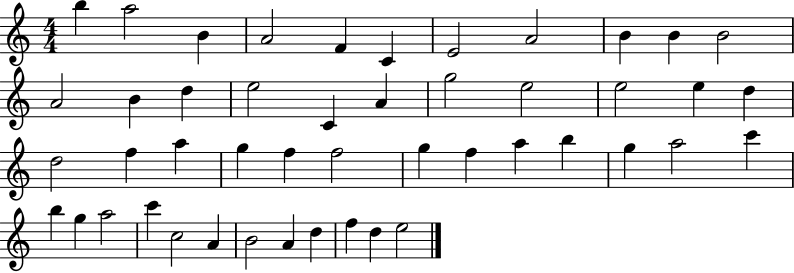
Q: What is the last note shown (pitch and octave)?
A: E5